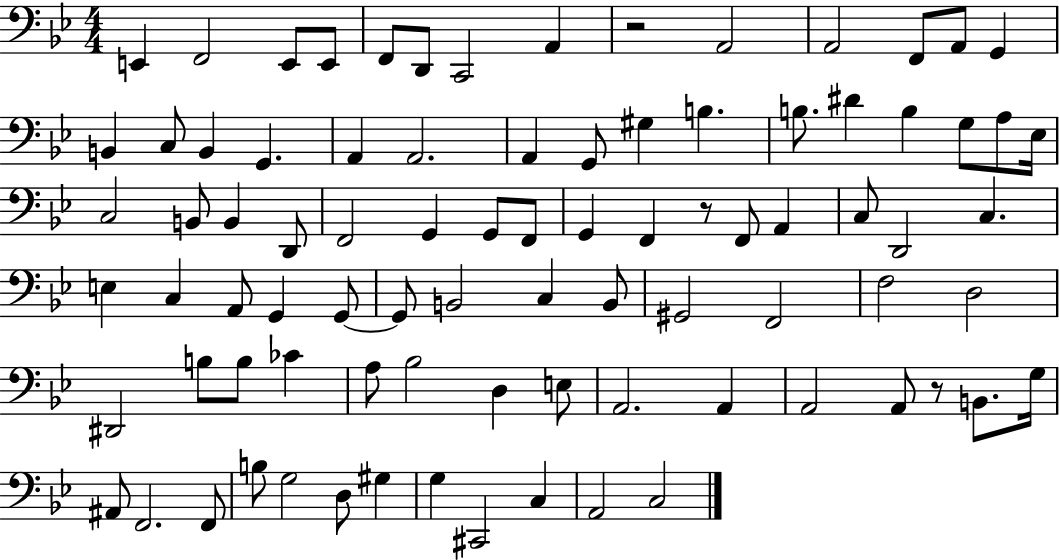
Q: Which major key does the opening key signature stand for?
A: Bb major